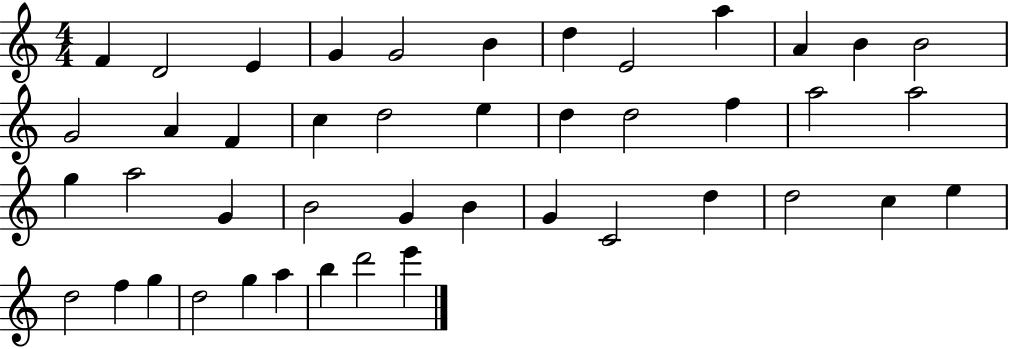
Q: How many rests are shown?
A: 0